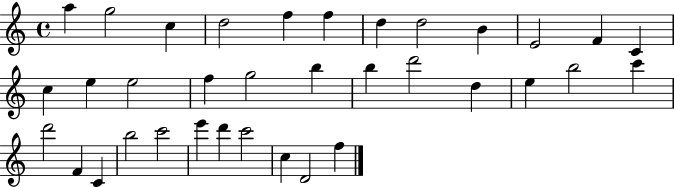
{
  \clef treble
  \time 4/4
  \defaultTimeSignature
  \key c \major
  a''4 g''2 c''4 | d''2 f''4 f''4 | d''4 d''2 b'4 | e'2 f'4 c'4 | \break c''4 e''4 e''2 | f''4 g''2 b''4 | b''4 d'''2 d''4 | e''4 b''2 c'''4 | \break d'''2 f'4 c'4 | b''2 c'''2 | e'''4 d'''4 c'''2 | c''4 d'2 f''4 | \break \bar "|."
}